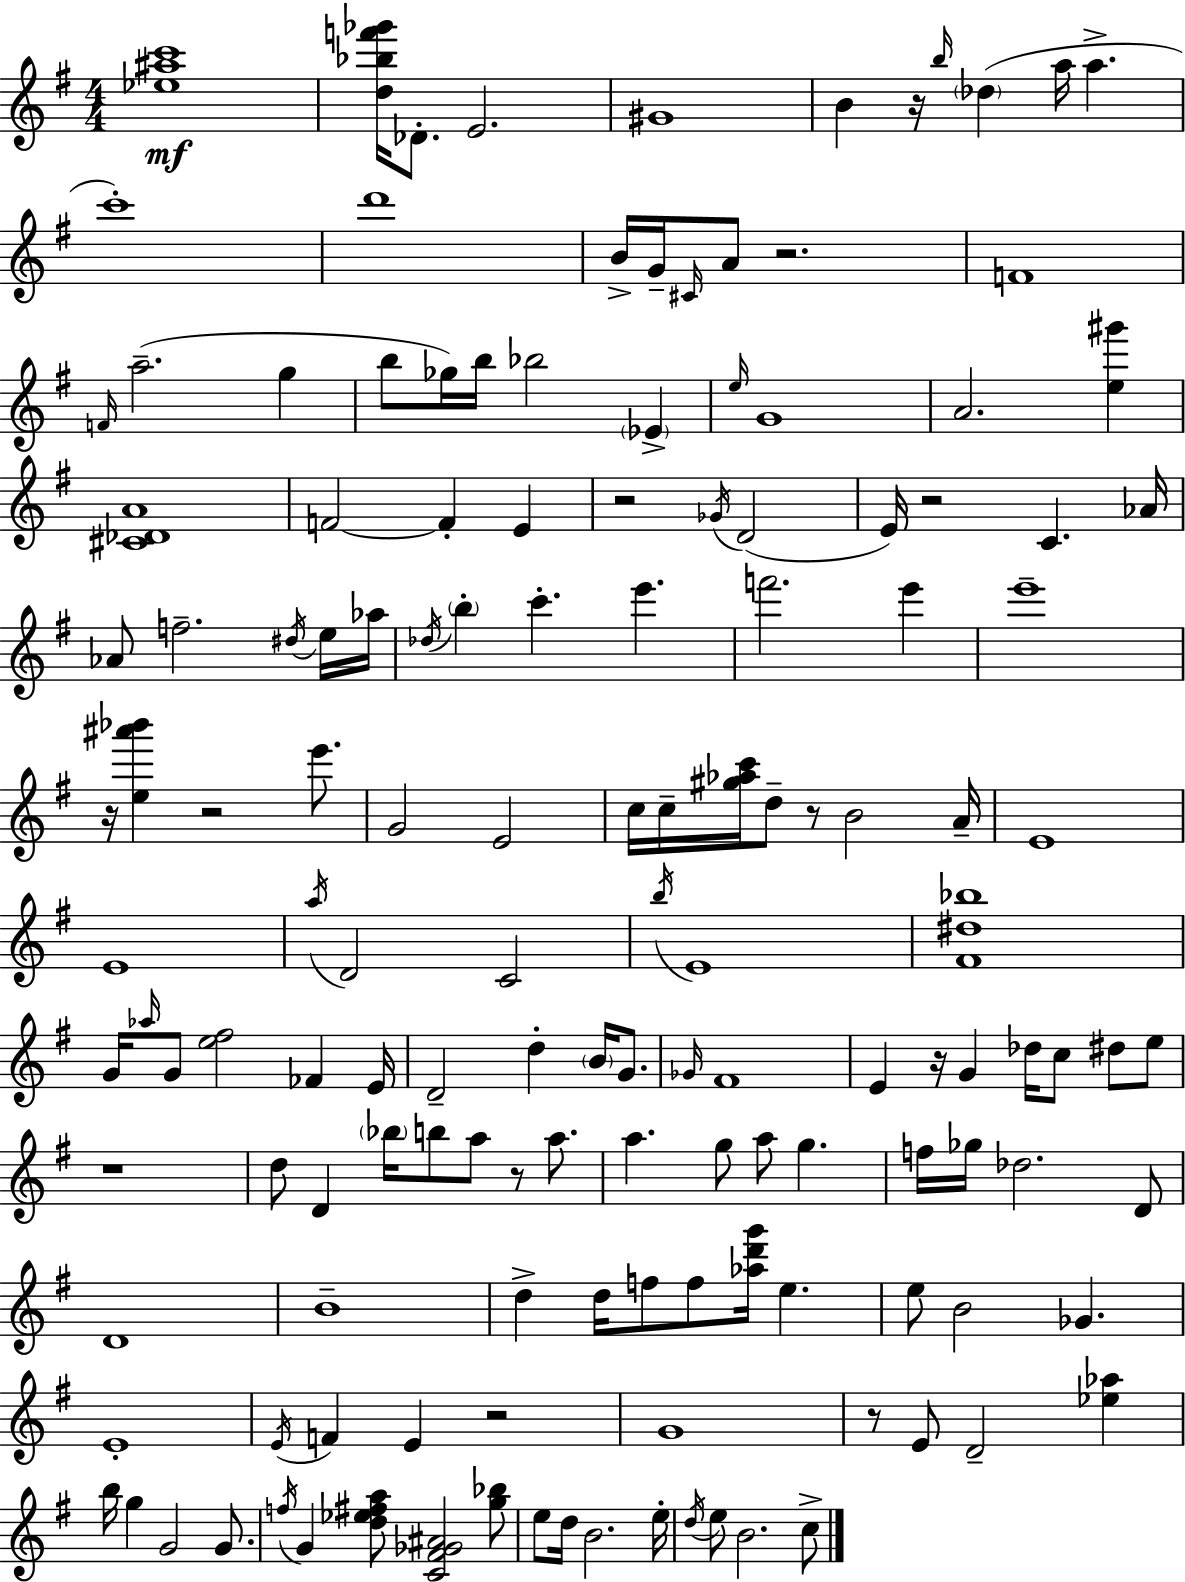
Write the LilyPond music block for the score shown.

{
  \clef treble
  \numericTimeSignature
  \time 4/4
  \key e \minor
  <ees'' ais'' c'''>1\mf | <d'' bes'' f''' ges'''>16 des'8.-. e'2. | gis'1 | b'4 r16 \grace { b''16 }( \parenthesize des''4 a''16 a''4.-> | \break c'''1-.) | d'''1 | b'16-> g'16-- \grace { cis'16 } a'8 r2. | f'1 | \break \grace { f'16 } a''2.--( g''4 | b''8 ges''16) b''16 bes''2 \parenthesize ees'4-> | \grace { e''16 } g'1 | a'2. <e'' gis'''>4 | \break <cis' des' a'>1 | f'2~ f'4-. e'4 | r2 \acciaccatura { ges'16 }( d'2 | e'16) r2 c'4. aes'16 | \break aes'8 f''2.-- \acciaccatura { dis''16 } e''16 aes''16 | \acciaccatura { des''16 } \parenthesize b''4-. c'''4.-. e'''4. | f'''2. e'''4 | e'''1-- | \break r16 <e'' ais''' bes'''>4 r2 e'''8. | g'2 e'2 | c''16 c''16-- <gis'' aes'' c'''>16 d''8-- r8 b'2 a'16-- | e'1 | \break e'1 | \acciaccatura { a''16 } d'2 c'2 | \acciaccatura { b''16 } e'1 | <fis' dis'' bes''>1 | \break g'16 \grace { aes''16 } g'8 <e'' fis''>2 fes'4 e'16 | d'2-- d''4-. \parenthesize b'16 g'8. | \grace { ges'16 } fis'1 | e'4 r16 g'4 des''16 c''8 dis''8 e''8 | \break r1 | d''8 d'4 \parenthesize bes''16 b''8 a''8 r8 a''8. | a''4. g''8 a''8 g''4. | f''16 ges''16 des''2. d'8 | \break d'1 | b'1-- | d''4-> d''16 f''8 f''8 <aes'' d''' g'''>16 e''4. | e''8 b'2 ges'4. | \break e'1-. | \acciaccatura { e'16 } f'4 e'4 r2 | g'1 | r8 e'8 d'2-- <ees'' aes''>4 | \break b''16 g''4 g'2 g'8. | \acciaccatura { f''16 } g'4 <d'' ees'' fis'' a''>8 <c' fis' ges' ais'>2 <g'' bes''>8 | e''8 d''16 b'2. e''16-. | \acciaccatura { d''16 } e''8 b'2. c''8-> | \break \bar "|."
}